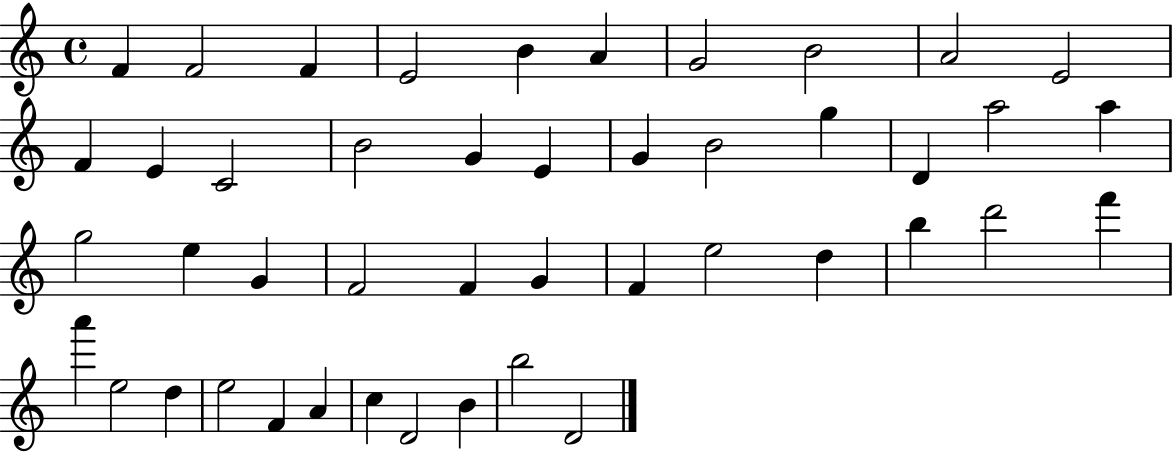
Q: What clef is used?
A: treble